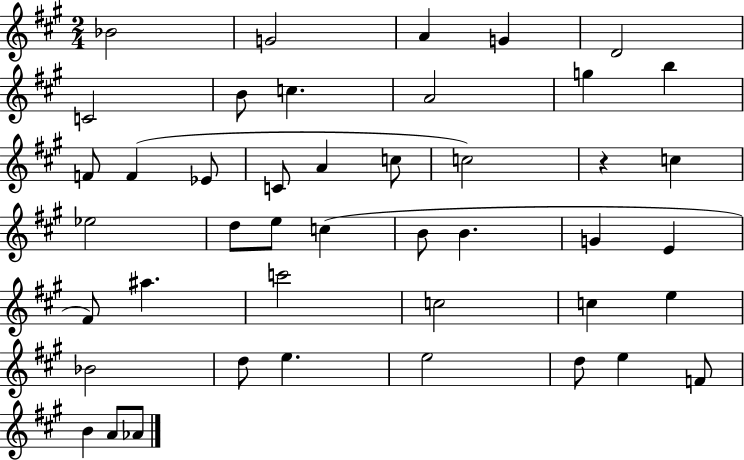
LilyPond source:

{
  \clef treble
  \numericTimeSignature
  \time 2/4
  \key a \major
  bes'2 | g'2 | a'4 g'4 | d'2 | \break c'2 | b'8 c''4. | a'2 | g''4 b''4 | \break f'8 f'4( ees'8 | c'8 a'4 c''8 | c''2) | r4 c''4 | \break ees''2 | d''8 e''8 c''4( | b'8 b'4. | g'4 e'4 | \break fis'8) ais''4. | c'''2 | c''2 | c''4 e''4 | \break bes'2 | d''8 e''4. | e''2 | d''8 e''4 f'8 | \break b'4 a'8 aes'8 | \bar "|."
}